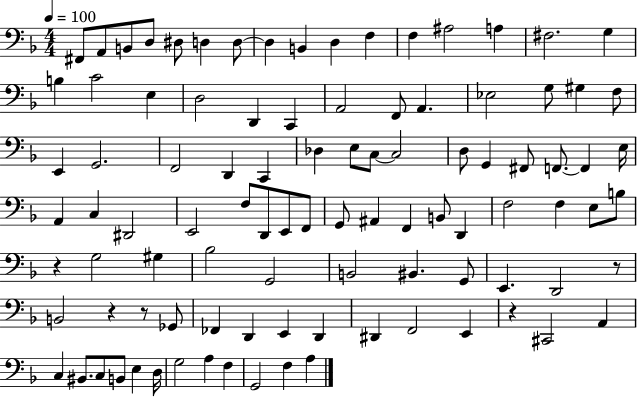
X:1
T:
M:4/4
L:1/8
Q:1/4=100
K:F clef=bass
^F,, A,, =B,, D, ^D, =D,2 =D,- | D,2 =B,,2 D,2 F,2 | F,2 ^A,4 =A,2 | ^F,6 G,2 |
=B,2 C4 E,2 | D,4 D,,2 C,,2 | A,,4 F,, A,,3 | _E,4 G, ^G,2 F, |
E,,2 G,,6 | F,,4 D,,2 C,,2 | _D,2 E, C,- C,4 | D, G,,2 ^F,, =F,,3/2- =F,,2 E,/2 |
A,,2 C,2 ^D,,4 | E,,4 F, D,, E,, F,, | G,, ^A,,2 F,,2 =B,, D,,2 | F,4 F,2 E, =B, |
z2 G,4 ^G,2 | B,4 G,,4 | =B,,4 ^B,,3 G,, | E,,3 D,,4 z |
=B,,4 z2 z _G,, | _F,,2 D,,2 E,,2 D,,2 | ^D,,2 F,,4 E,,2 | z2 ^C,,4 A,,2 |
C,2 ^B,,3/2 C, =B,, E,2 D,/2 | G,4 A,2 F,2 | G,,4 F,2 A,2 |]